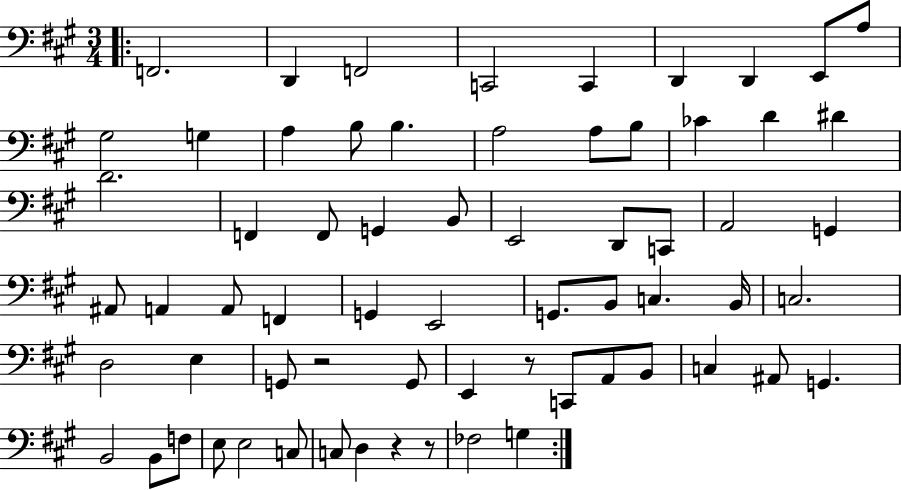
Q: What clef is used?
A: bass